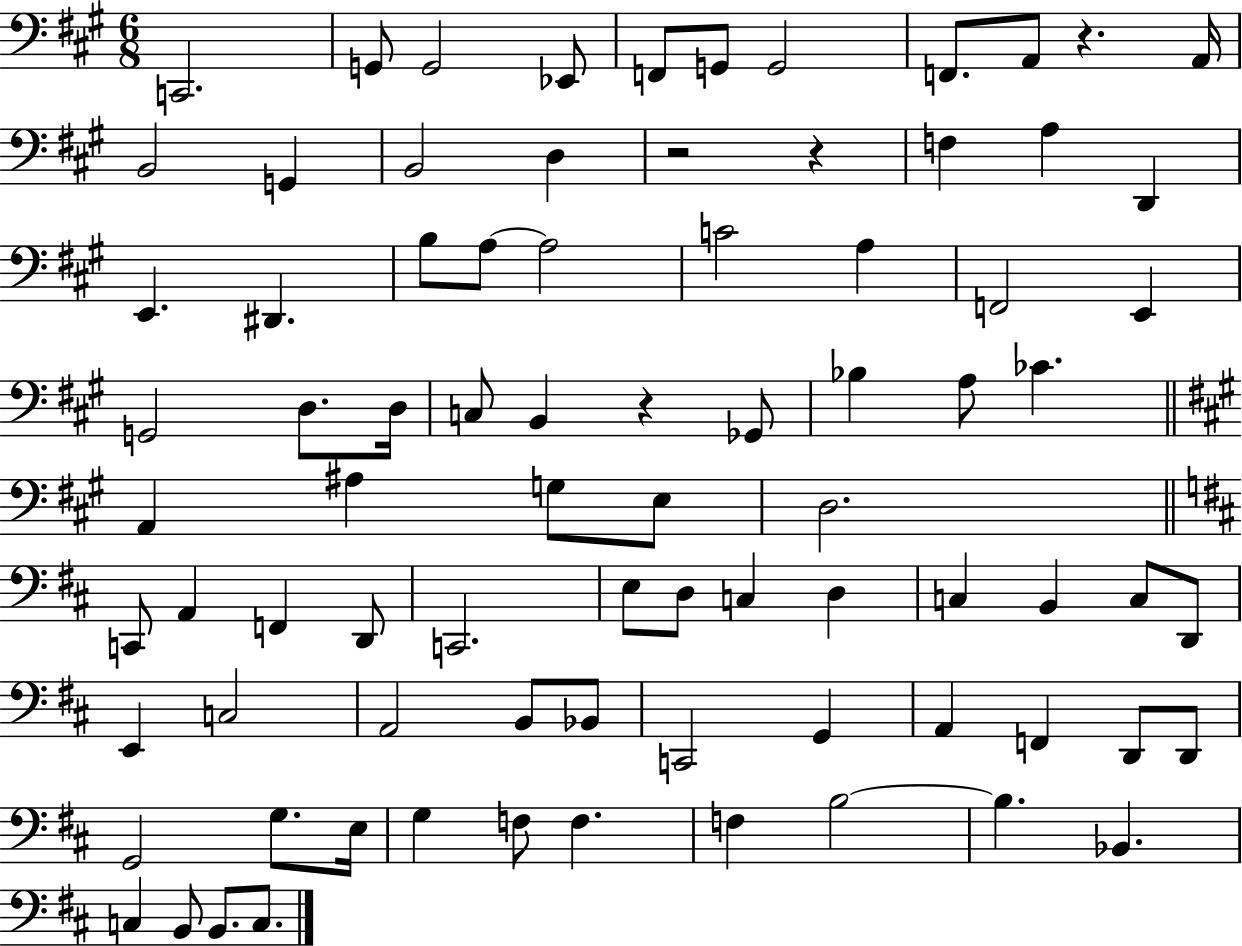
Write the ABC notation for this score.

X:1
T:
M:6/8
L:1/8
K:A clef=bass
=C,,6 | =G,, =G,,4 _E,, | =F,, =G,, =G,,4 | =F,,3/2 A,, z3 A,,/2 |
B,,4 =G,,2 | B,,4 D,2 | z4 z2 | =F,2 A,2 D,,2 |
E,,3 ^D,,3 | B, A,- A,4 | =C4 A,2 | =F,,4 E,,2 |
=G,,4 D,3/2 D,/2 | =C, B,,2 z2 _G,, | _B,2 A, _C3 ||
K:A clef=bass
A,,2 ^A,2 =G, E, | D,6 ||
K:Bm clef=bass
=C,, A,,2 =F,,2 D,, | =C,,6 | E, D, =C,2 D,2 | =C,2 B,,2 =C, D,, |
E,,2 =C,4 | A,,4 B,, _B,, | =C,,4 G,,2 | A,,2 =F,,2 D,, D,, |
G,,4 G,3/2 E,/2 | G,2 =F, =F,3 | =F,2 B,4- | B,3 _B,,3 |
=C,2 B,, B,,3/2 =C,3/2 |]